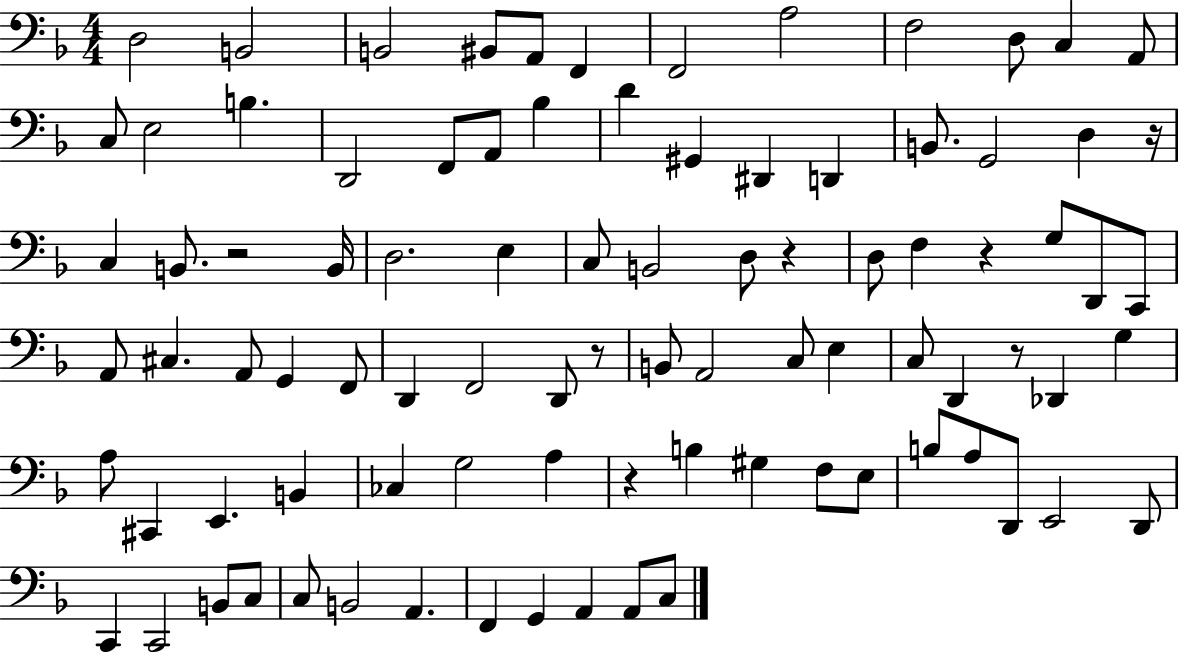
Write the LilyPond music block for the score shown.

{
  \clef bass
  \numericTimeSignature
  \time 4/4
  \key f \major
  d2 b,2 | b,2 bis,8 a,8 f,4 | f,2 a2 | f2 d8 c4 a,8 | \break c8 e2 b4. | d,2 f,8 a,8 bes4 | d'4 gis,4 dis,4 d,4 | b,8. g,2 d4 r16 | \break c4 b,8. r2 b,16 | d2. e4 | c8 b,2 d8 r4 | d8 f4 r4 g8 d,8 c,8 | \break a,8 cis4. a,8 g,4 f,8 | d,4 f,2 d,8 r8 | b,8 a,2 c8 e4 | c8 d,4 r8 des,4 g4 | \break a8 cis,4 e,4. b,4 | ces4 g2 a4 | r4 b4 gis4 f8 e8 | b8 a8 d,8 e,2 d,8 | \break c,4 c,2 b,8 c8 | c8 b,2 a,4. | f,4 g,4 a,4 a,8 c8 | \bar "|."
}